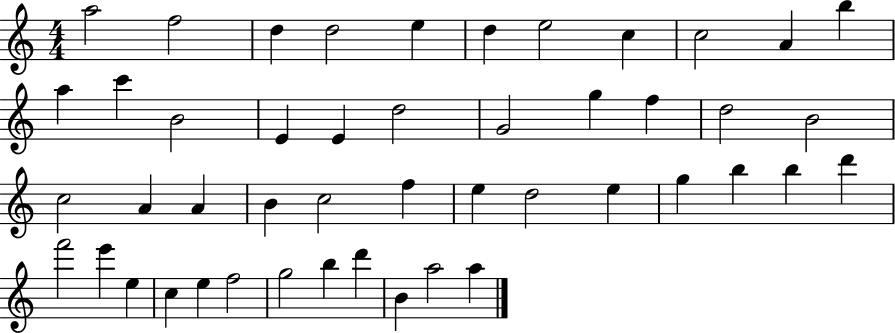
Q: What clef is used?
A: treble